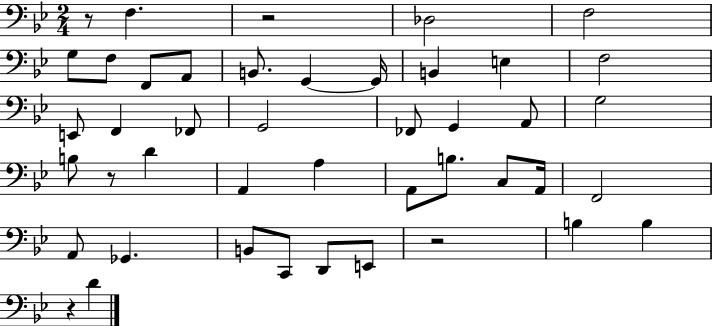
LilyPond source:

{
  \clef bass
  \numericTimeSignature
  \time 2/4
  \key bes \major
  r8 f4. | r2 | des2 | f2 | \break g8 f8 f,8 a,8 | b,8. g,4~ g,16 | b,4 e4 | f2 | \break e,8 f,4 fes,8 | g,2 | fes,8 g,4 a,8 | g2 | \break b8 r8 d'4 | a,4 a4 | a,8 b8. c8 a,16 | f,2 | \break a,8 ges,4. | b,8 c,8 d,8 e,8 | r2 | b4 b4 | \break r4 d'4 | \bar "|."
}